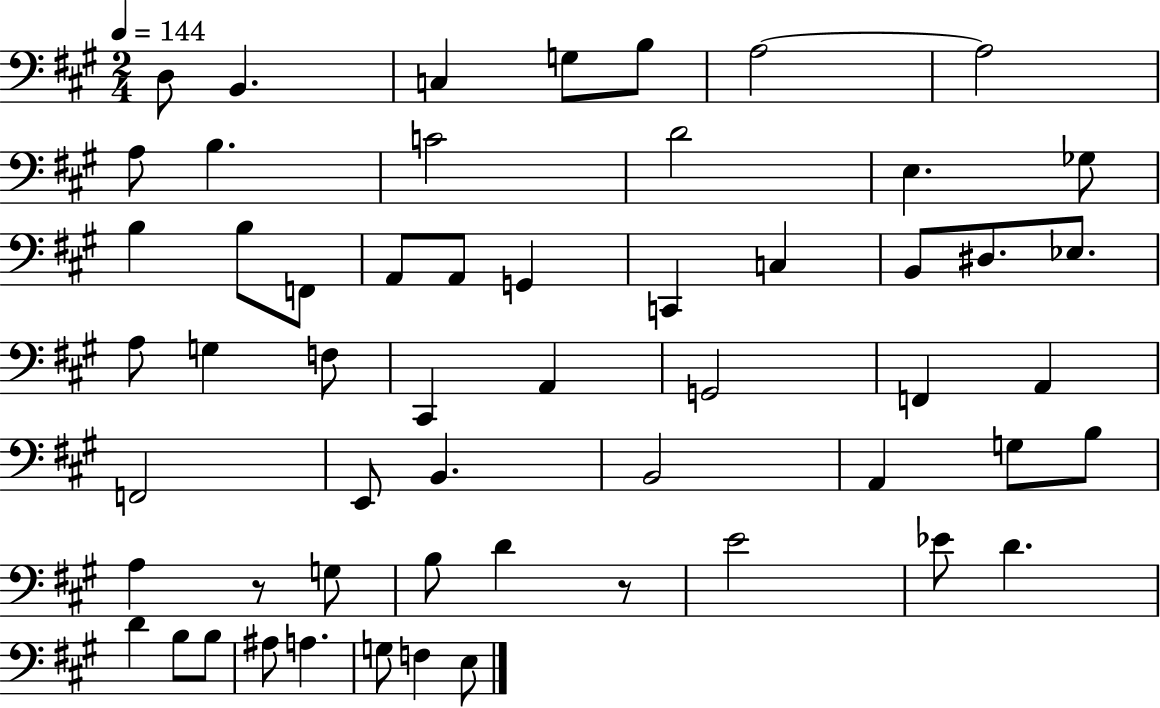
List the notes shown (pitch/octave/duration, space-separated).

D3/e B2/q. C3/q G3/e B3/e A3/h A3/h A3/e B3/q. C4/h D4/h E3/q. Gb3/e B3/q B3/e F2/e A2/e A2/e G2/q C2/q C3/q B2/e D#3/e. Eb3/e. A3/e G3/q F3/e C#2/q A2/q G2/h F2/q A2/q F2/h E2/e B2/q. B2/h A2/q G3/e B3/e A3/q R/e G3/e B3/e D4/q R/e E4/h Eb4/e D4/q. D4/q B3/e B3/e A#3/e A3/q. G3/e F3/q E3/e